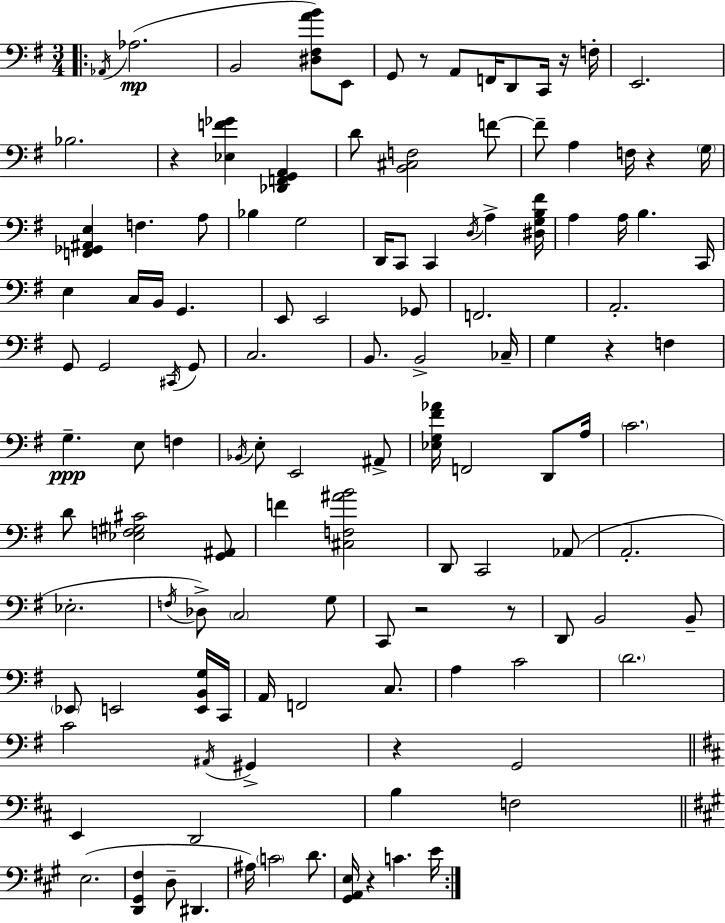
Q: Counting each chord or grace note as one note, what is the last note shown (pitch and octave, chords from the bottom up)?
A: E4